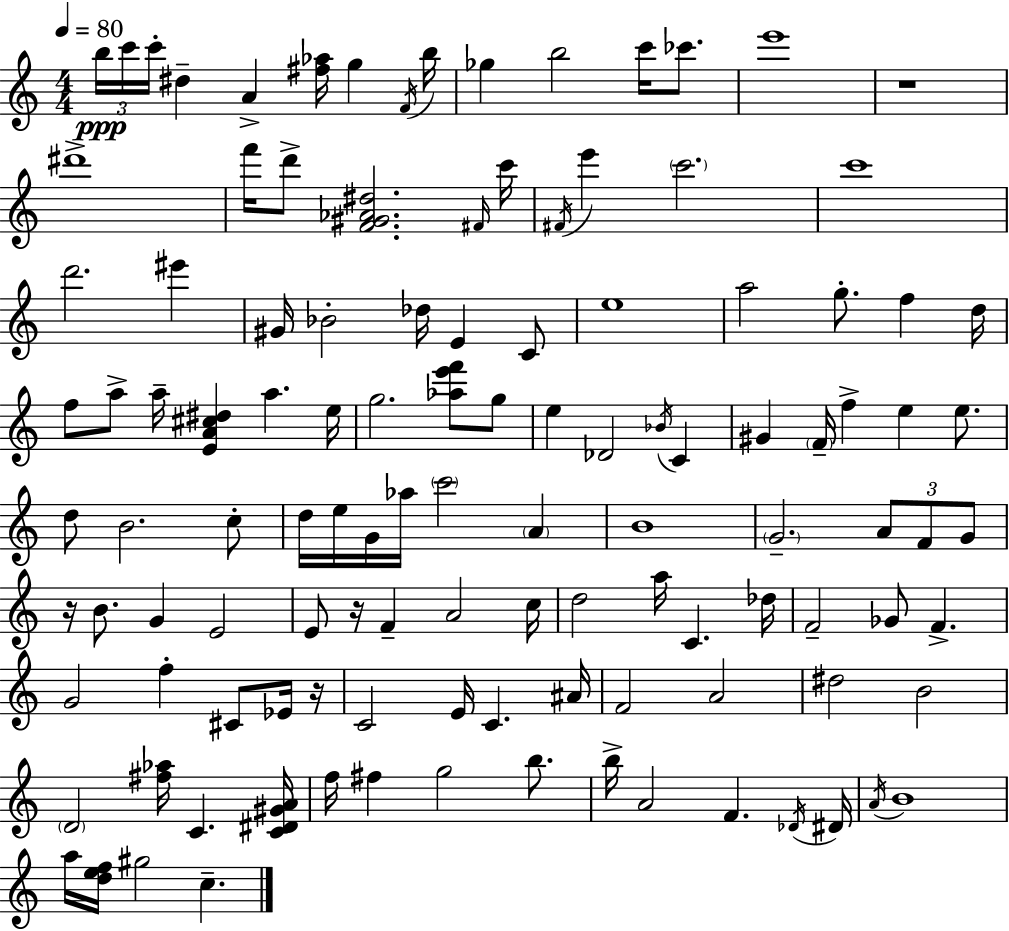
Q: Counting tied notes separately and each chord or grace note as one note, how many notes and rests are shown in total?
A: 117